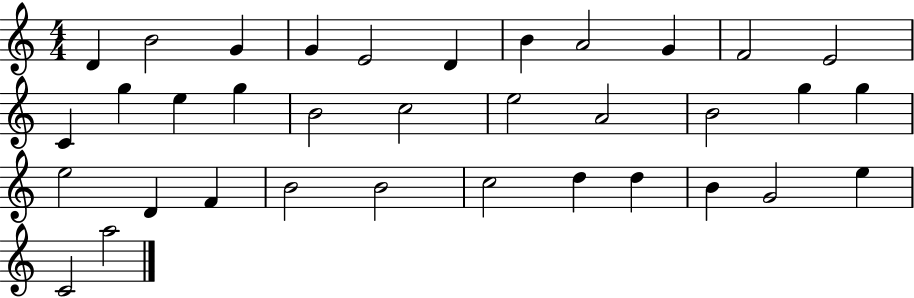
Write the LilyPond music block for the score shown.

{
  \clef treble
  \numericTimeSignature
  \time 4/4
  \key c \major
  d'4 b'2 g'4 | g'4 e'2 d'4 | b'4 a'2 g'4 | f'2 e'2 | \break c'4 g''4 e''4 g''4 | b'2 c''2 | e''2 a'2 | b'2 g''4 g''4 | \break e''2 d'4 f'4 | b'2 b'2 | c''2 d''4 d''4 | b'4 g'2 e''4 | \break c'2 a''2 | \bar "|."
}